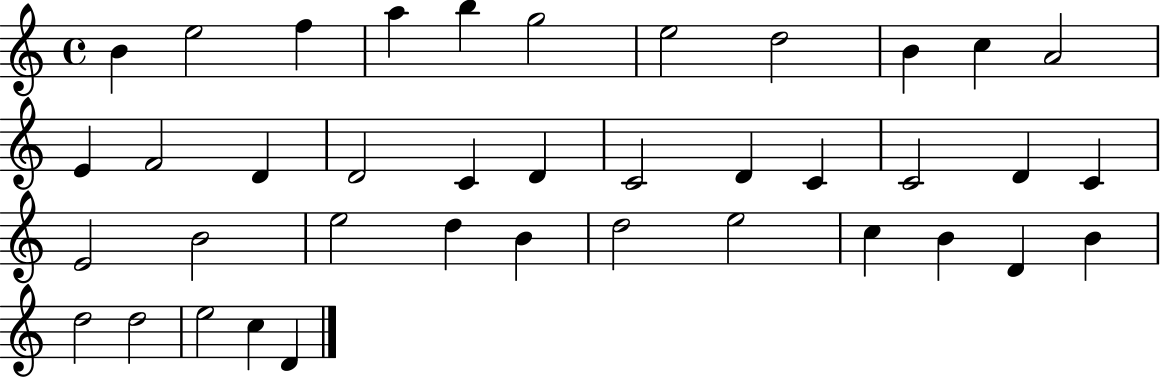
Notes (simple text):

B4/q E5/h F5/q A5/q B5/q G5/h E5/h D5/h B4/q C5/q A4/h E4/q F4/h D4/q D4/h C4/q D4/q C4/h D4/q C4/q C4/h D4/q C4/q E4/h B4/h E5/h D5/q B4/q D5/h E5/h C5/q B4/q D4/q B4/q D5/h D5/h E5/h C5/q D4/q